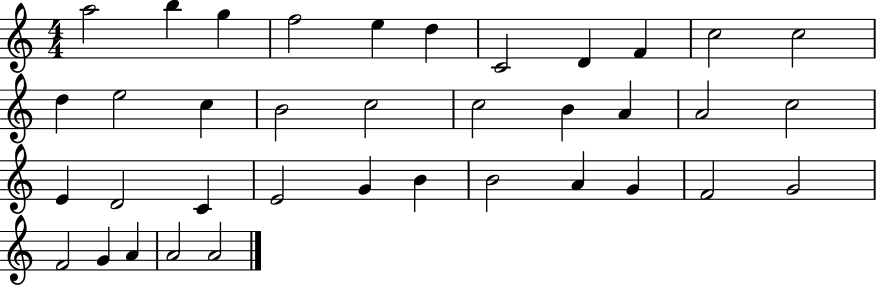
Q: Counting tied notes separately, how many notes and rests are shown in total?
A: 37